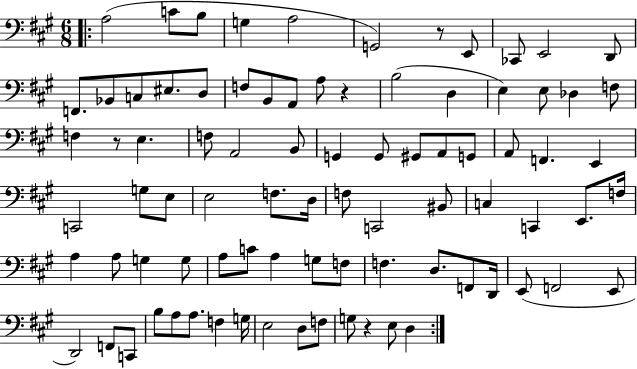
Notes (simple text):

A3/h C4/e B3/e G3/q A3/h G2/h R/e E2/e Cb2/e E2/h D2/e F2/e. Bb2/e C3/e E#3/e. D3/e F3/e B2/e A2/e A3/e R/q B3/h D3/q E3/q E3/e Db3/q F3/e F3/q R/e E3/q. F3/e A2/h B2/e G2/q G2/e G#2/e A2/e G2/e A2/e F2/q. E2/q C2/h G3/e E3/e E3/h F3/e. D3/s F3/e C2/h B#2/e C3/q C2/q E2/e. F3/s A3/q A3/e G3/q G3/e A3/e C4/e A3/q G3/e F3/e F3/q. D3/e. F2/e D2/s E2/e F2/h E2/e D2/h F2/e C2/e B3/e A3/e A3/e. F3/q G3/s E3/h D3/e F3/e G3/e R/q E3/e D3/q